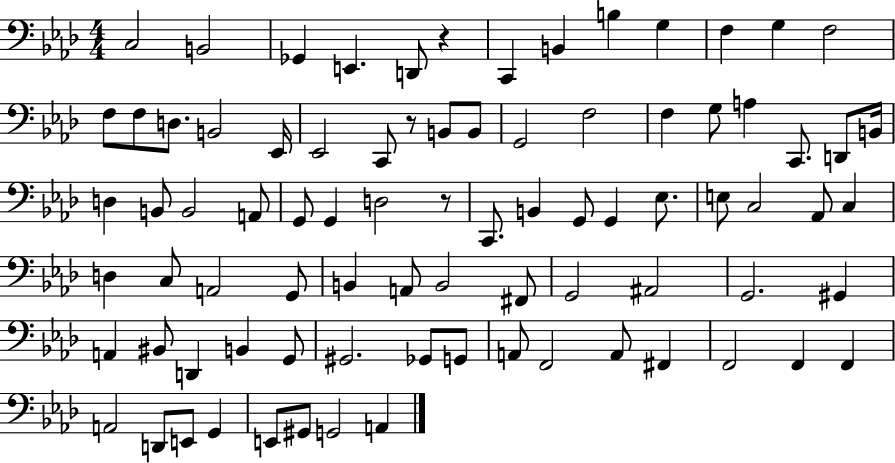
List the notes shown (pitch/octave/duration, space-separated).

C3/h B2/h Gb2/q E2/q. D2/e R/q C2/q B2/q B3/q G3/q F3/q G3/q F3/h F3/e F3/e D3/e. B2/h Eb2/s Eb2/h C2/e R/e B2/e B2/e G2/h F3/h F3/q G3/e A3/q C2/e. D2/e B2/s D3/q B2/e B2/h A2/e G2/e G2/q D3/h R/e C2/e. B2/q G2/e G2/q Eb3/e. E3/e C3/h Ab2/e C3/q D3/q C3/e A2/h G2/e B2/q A2/e B2/h F#2/e G2/h A#2/h G2/h. G#2/q A2/q B#2/e D2/q B2/q G2/e G#2/h. Gb2/e G2/e A2/e F2/h A2/e F#2/q F2/h F2/q F2/q A2/h D2/e E2/e G2/q E2/e G#2/e G2/h A2/q